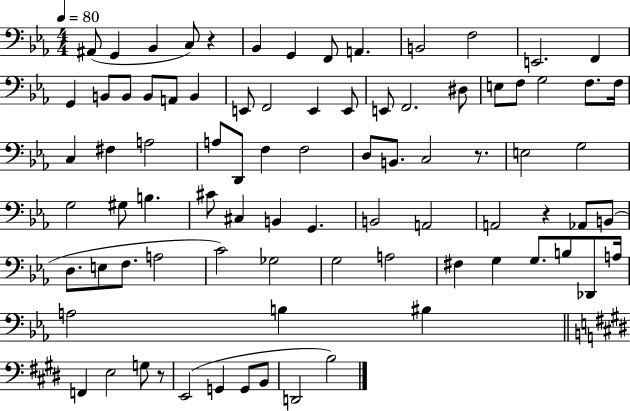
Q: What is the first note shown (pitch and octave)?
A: A#2